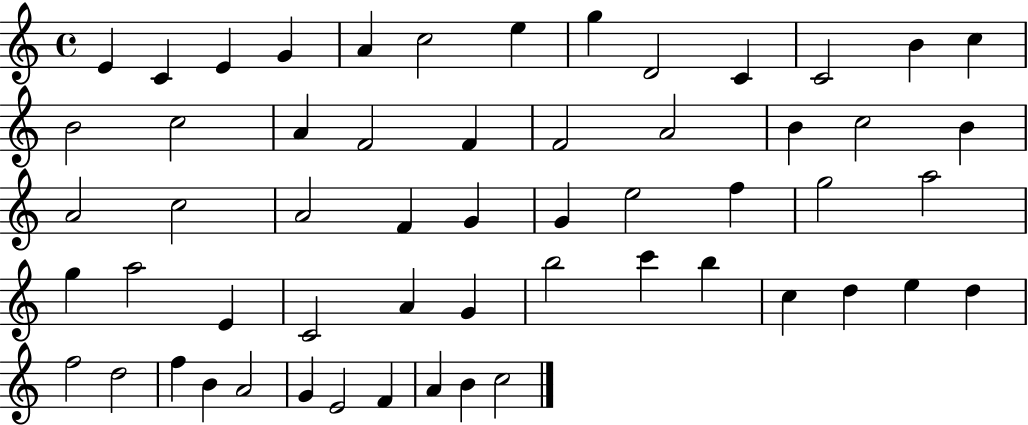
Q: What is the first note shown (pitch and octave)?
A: E4